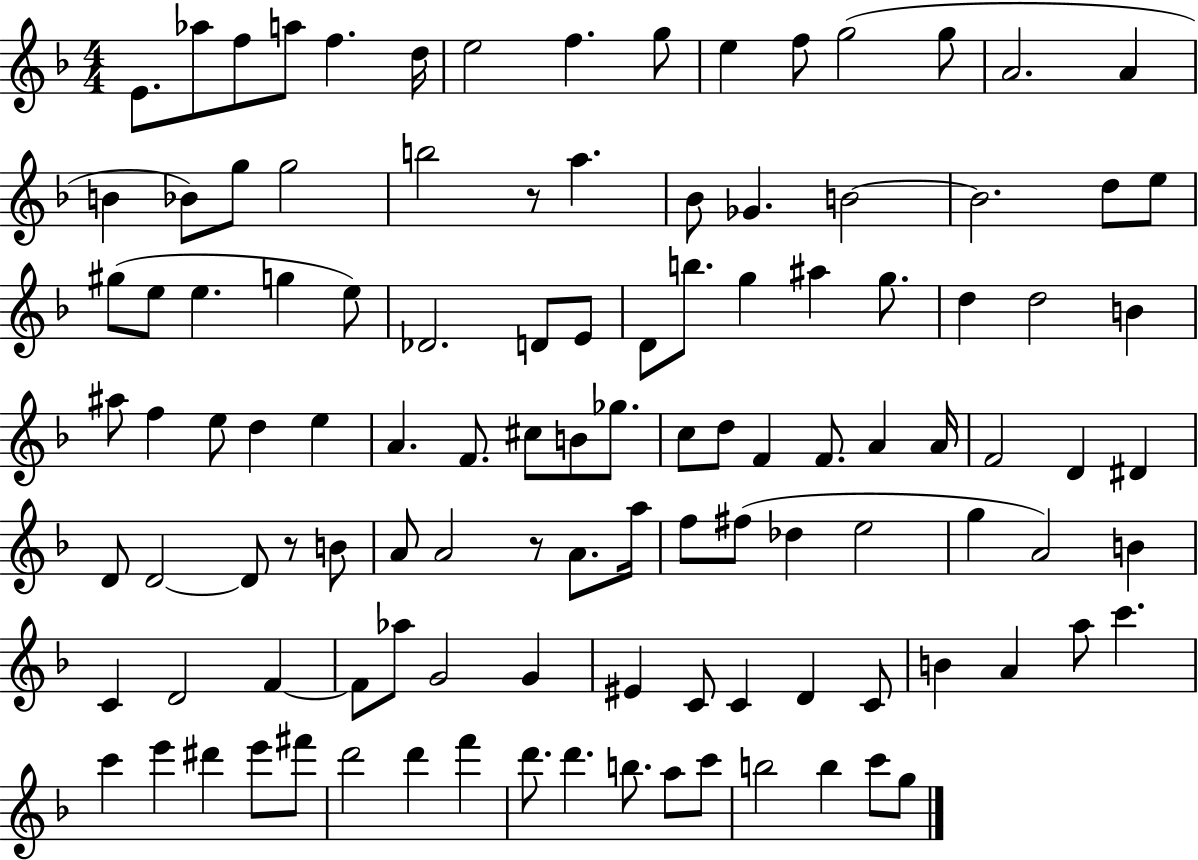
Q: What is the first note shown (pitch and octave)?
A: E4